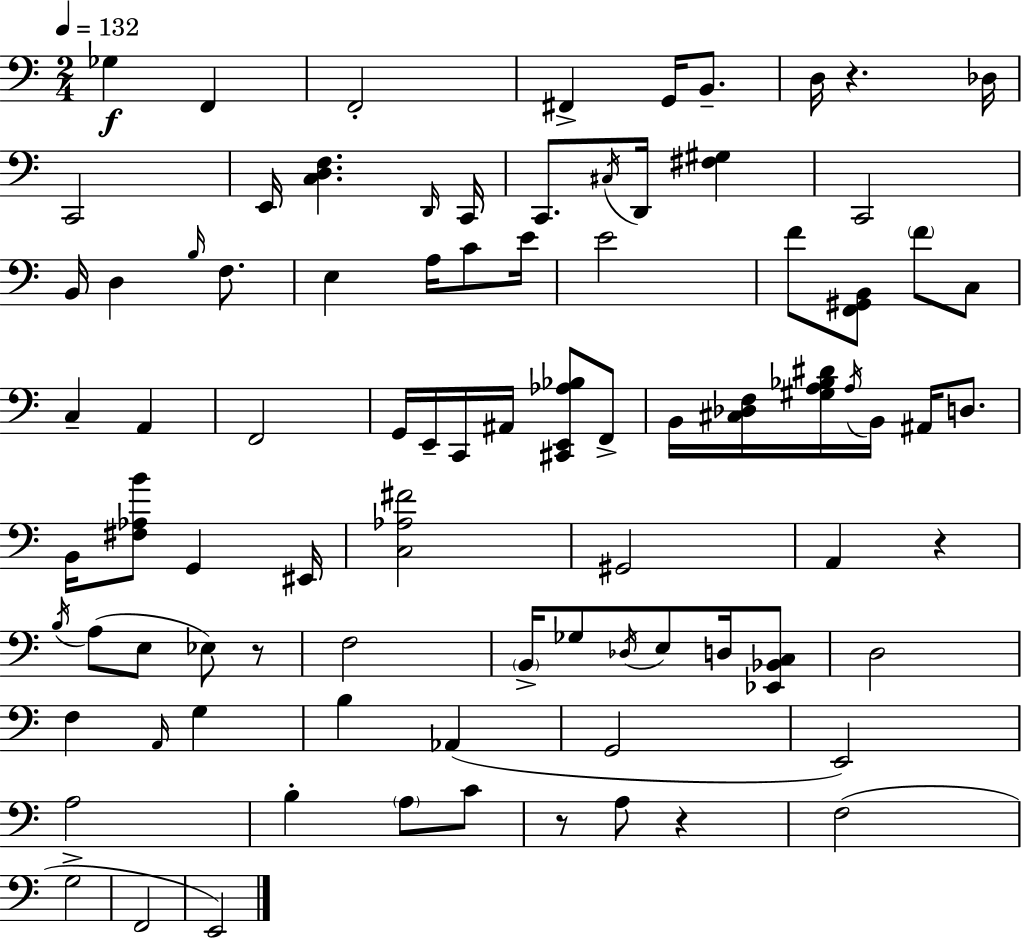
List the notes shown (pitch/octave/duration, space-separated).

Gb3/q F2/q F2/h F#2/q G2/s B2/e. D3/s R/q. Db3/s C2/h E2/s [C3,D3,F3]/q. {D2/s} C2/s C2/e. {C#3/s} D2/s [F#3,G#3]/q C2/h B2/s D3/q {B3/s} F3/e. E3/q A3/s C4/e E4/s E4/h F4/e [F2,G#2,B2]/e F4/e C3/e C3/q A2/q F2/h G2/s E2/s C2/s A#2/s [C#2,E2,Ab3,Bb3]/e F2/e B2/s [C#3,Db3,F3]/s [G#3,A3,Bb3,D#4]/s {A3/s} B2/s A#2/s D3/e. B2/s [F#3,Ab3,B4]/e G2/q E#2/s [C3,Ab3,F#4]/h G#2/h A2/q R/q {B3/s} A3/e E3/e Eb3/e R/e F3/h B2/s Gb3/e {Db3/s} E3/e D3/s [Eb2,Bb2,C3]/e D3/h F3/q {A2/s} G3/q B3/q Ab2/q G2/h E2/h A3/h B3/q A3/e C4/e R/e A3/e R/q F3/h G3/h F2/h E2/h